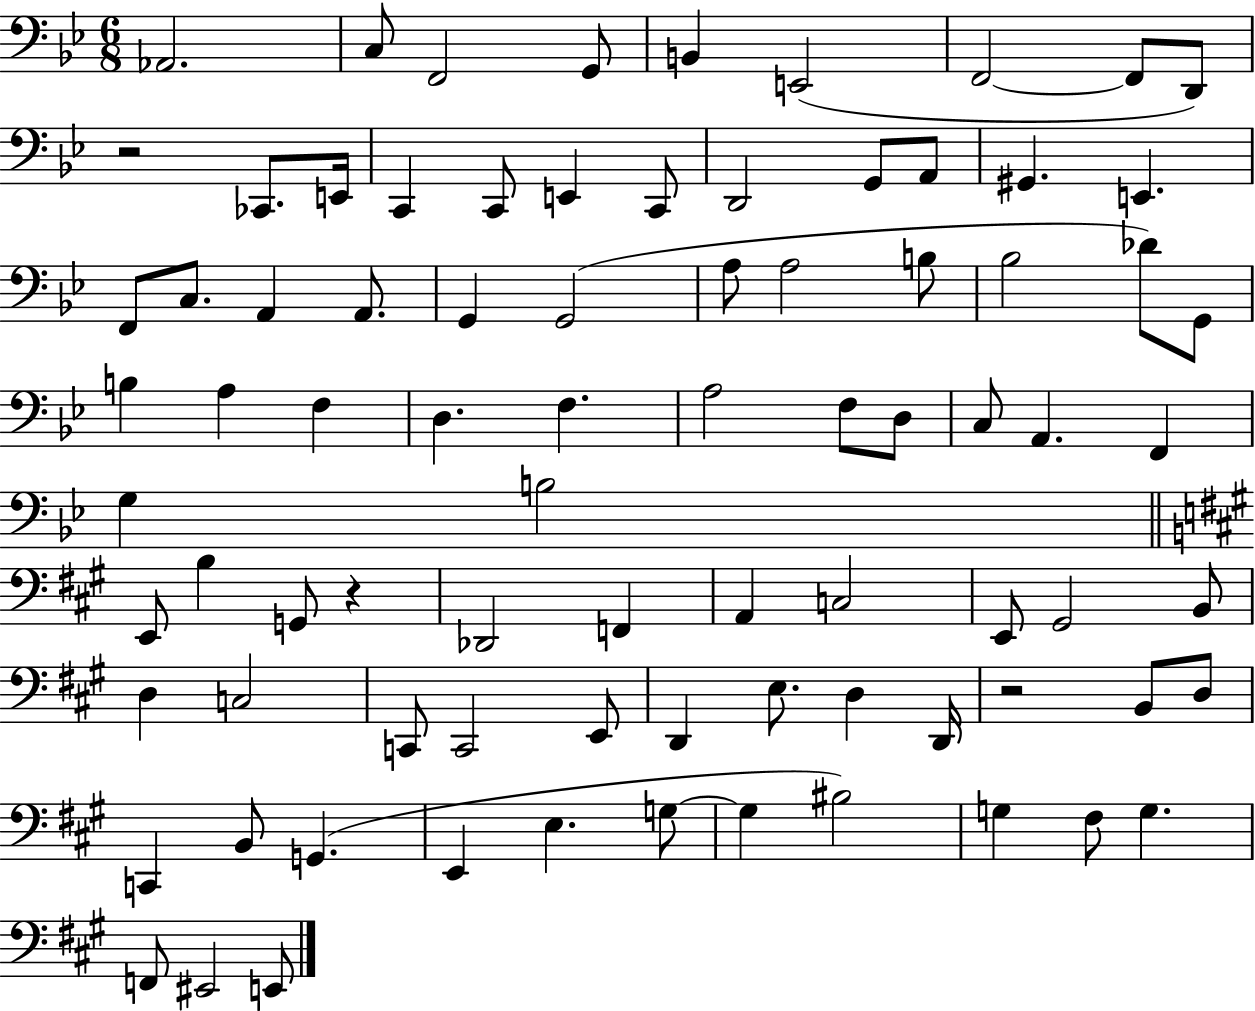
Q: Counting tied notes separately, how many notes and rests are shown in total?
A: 83